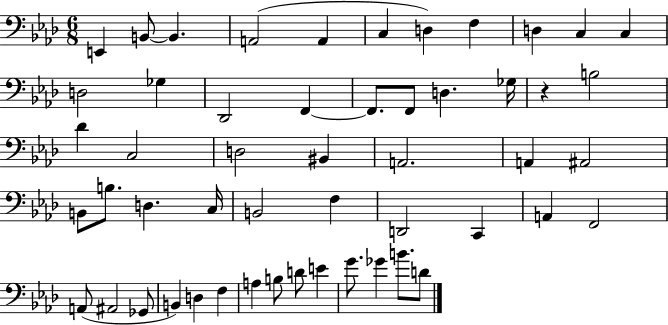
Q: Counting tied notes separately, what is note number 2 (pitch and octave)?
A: B2